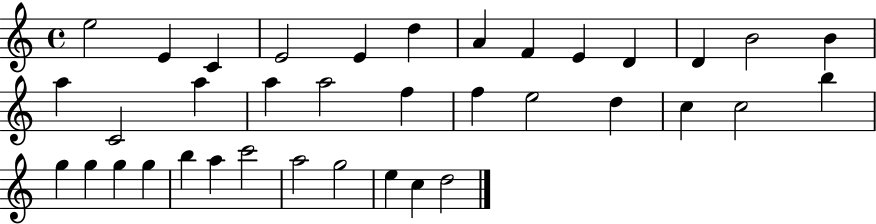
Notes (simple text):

E5/h E4/q C4/q E4/h E4/q D5/q A4/q F4/q E4/q D4/q D4/q B4/h B4/q A5/q C4/h A5/q A5/q A5/h F5/q F5/q E5/h D5/q C5/q C5/h B5/q G5/q G5/q G5/q G5/q B5/q A5/q C6/h A5/h G5/h E5/q C5/q D5/h